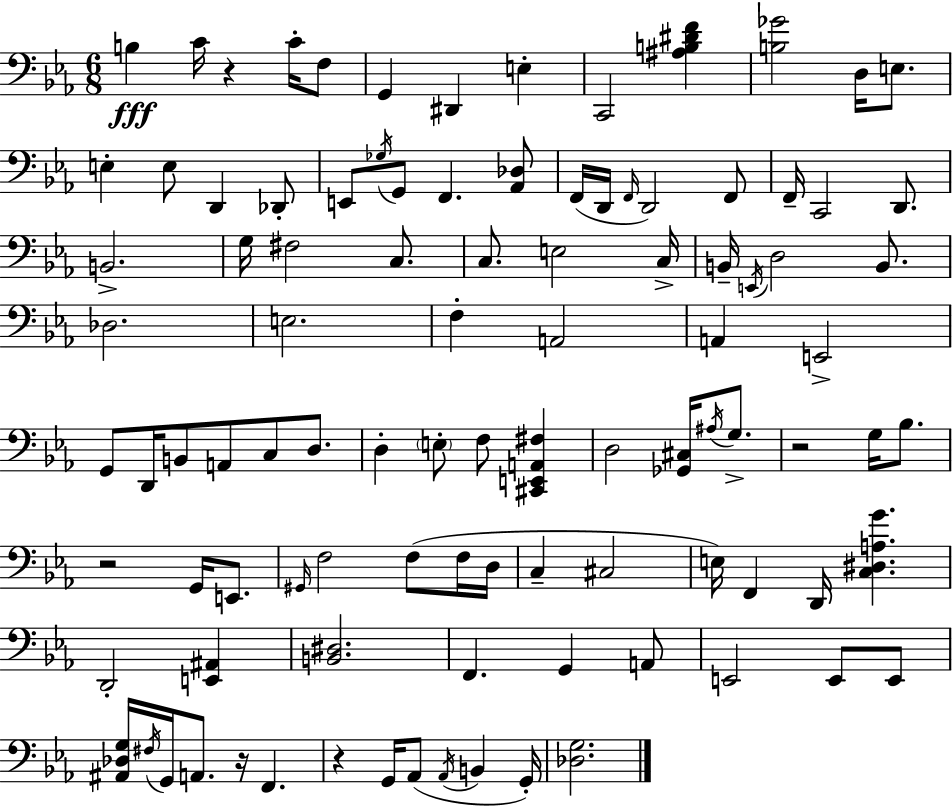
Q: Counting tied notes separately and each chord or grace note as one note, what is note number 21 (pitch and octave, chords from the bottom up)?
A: [Ab2,Db3]